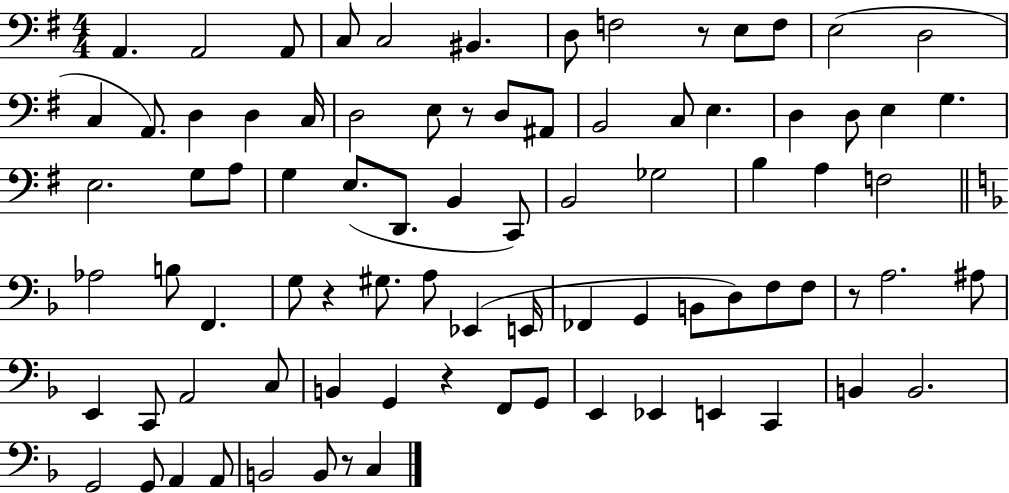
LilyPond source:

{
  \clef bass
  \numericTimeSignature
  \time 4/4
  \key g \major
  a,4. a,2 a,8 | c8 c2 bis,4. | d8 f2 r8 e8 f8 | e2( d2 | \break c4 a,8.) d4 d4 c16 | d2 e8 r8 d8 ais,8 | b,2 c8 e4. | d4 d8 e4 g4. | \break e2. g8 a8 | g4 e8.( d,8. b,4 c,8) | b,2 ges2 | b4 a4 f2 | \break \bar "||" \break \key f \major aes2 b8 f,4. | g8 r4 gis8. a8 ees,4( e,16 | fes,4 g,4 b,8 d8) f8 f8 | r8 a2. ais8 | \break e,4 c,8 a,2 c8 | b,4 g,4 r4 f,8 g,8 | e,4 ees,4 e,4 c,4 | b,4 b,2. | \break g,2 g,8 a,4 a,8 | b,2 b,8 r8 c4 | \bar "|."
}